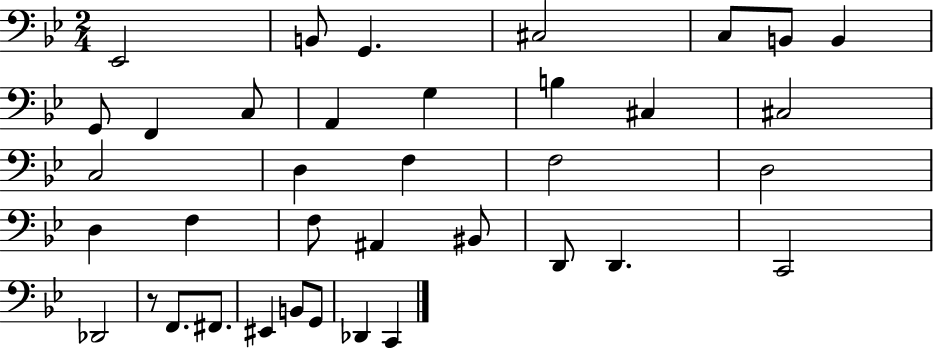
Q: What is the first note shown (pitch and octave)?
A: Eb2